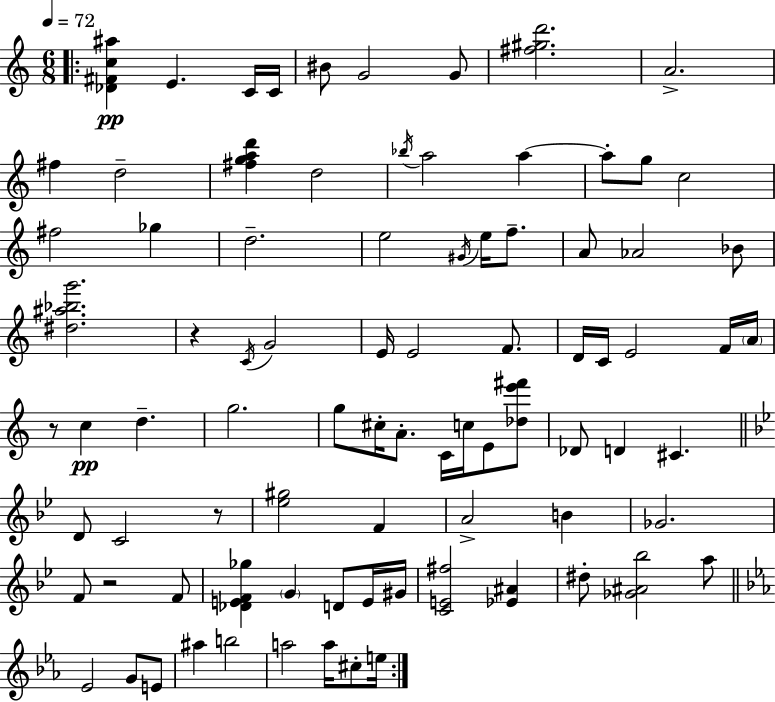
X:1
T:
M:6/8
L:1/8
Q:1/4=72
K:C
|: !pp![_D^Fc^a]2 E3 C/2 C/2 | ^B G4 G | [^f^gd']6 | !accent!A6 |
^f2 !tenuto!d4 | [^fgad']2 d4 | {/_b/2} a4 a2- | .a g c4 |
^f4 _g2 | !tenuto!d6 | e4 {/^G/2} e/2 !tenuto!f3/2 | A _A4 _B |
[^d^a_bg']6 | z2 {/C/2} G4 | E/2 E4 F3/2 | D/2 C/2 E4 F/2 A/2 |
z !pp!c2 !tenuto!d3 | g6 | g .^c/2 .A3/2 =C/2 =c/2 E [_de'^f'] | _D =D2 ^C3 ||
K:Gm
D C4 z | [e^g]4 F2 | !accent!A4 =B2 | _G6 |
F z4 F | [_D=EF_g]2 =G2 =D =E/2 ^G/2 | [C=E^f]4 [_E^A]2 | .^d [_G^Ab]4 =a ||
K:Eb
E4 G =E | ^a2 =b4 | =a4 =a/2 .^c =e/2 :|